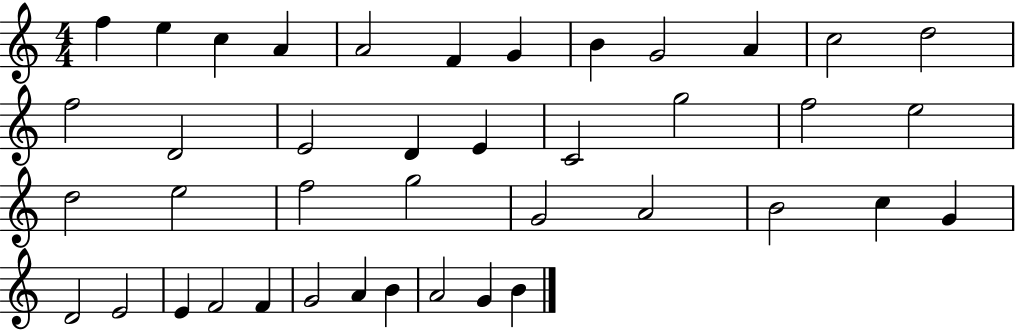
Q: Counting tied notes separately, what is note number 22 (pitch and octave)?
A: D5